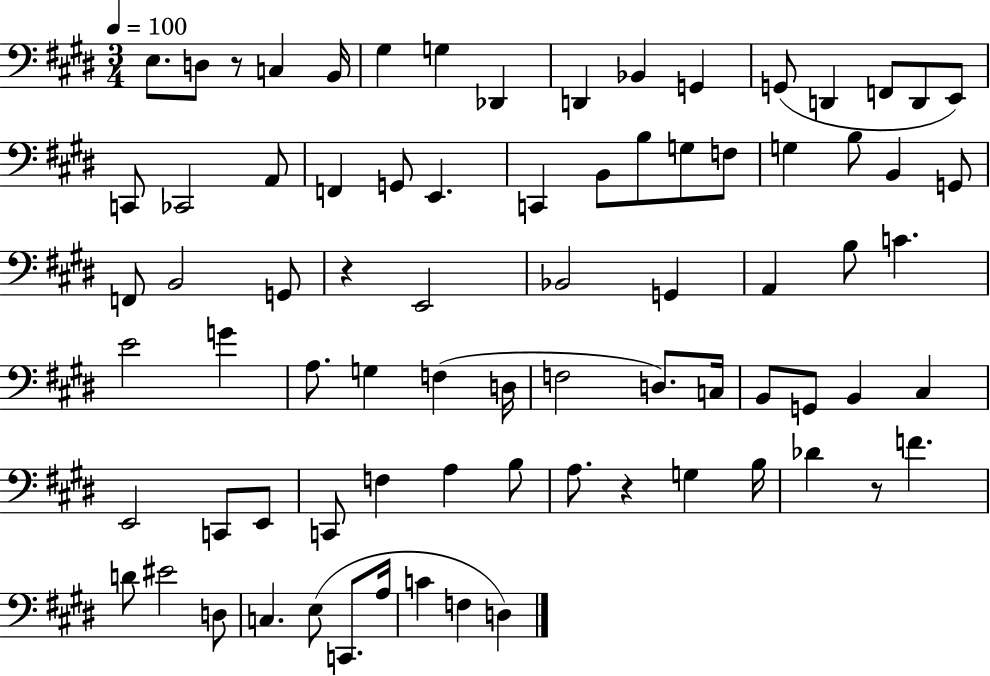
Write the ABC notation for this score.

X:1
T:
M:3/4
L:1/8
Q:1/4=100
K:E clef=bass
E,3/2 =D, z =C,2 B,,/2 | G,2 =G,2 _D,,2 | =D,,2 _B,,2 =G,,2 | (=G,, =D,,2 =F,, =D,, E,,) |
=C,, _C,,4 A,, | =F,,2 =G,, E,,3 | =C,,2 B,, B, =G, =F, | =G,2 B, B,,2 =G,, |
=F,, B,,4 =G,, | z2 E,,4 | _B,,4 =G,,2 | A,,2 B, =C3 |
E4 =G2 | A,3/2 =G,2 (=F,2 =D,/2 | =F,4 =D,3/2) =C,/2 | B,, =G,, B,,2 C,2 |
E,,4 =C,, E,, | =C,, =F,2 A,2 B, | A,3/2 z2 =G,2 B,/2 | _D2 z =F3 |
=D ^E4 =D, | =C,3 (E, =C,,3/2 A,/2 | =C2 =F,2 =D,2) |]